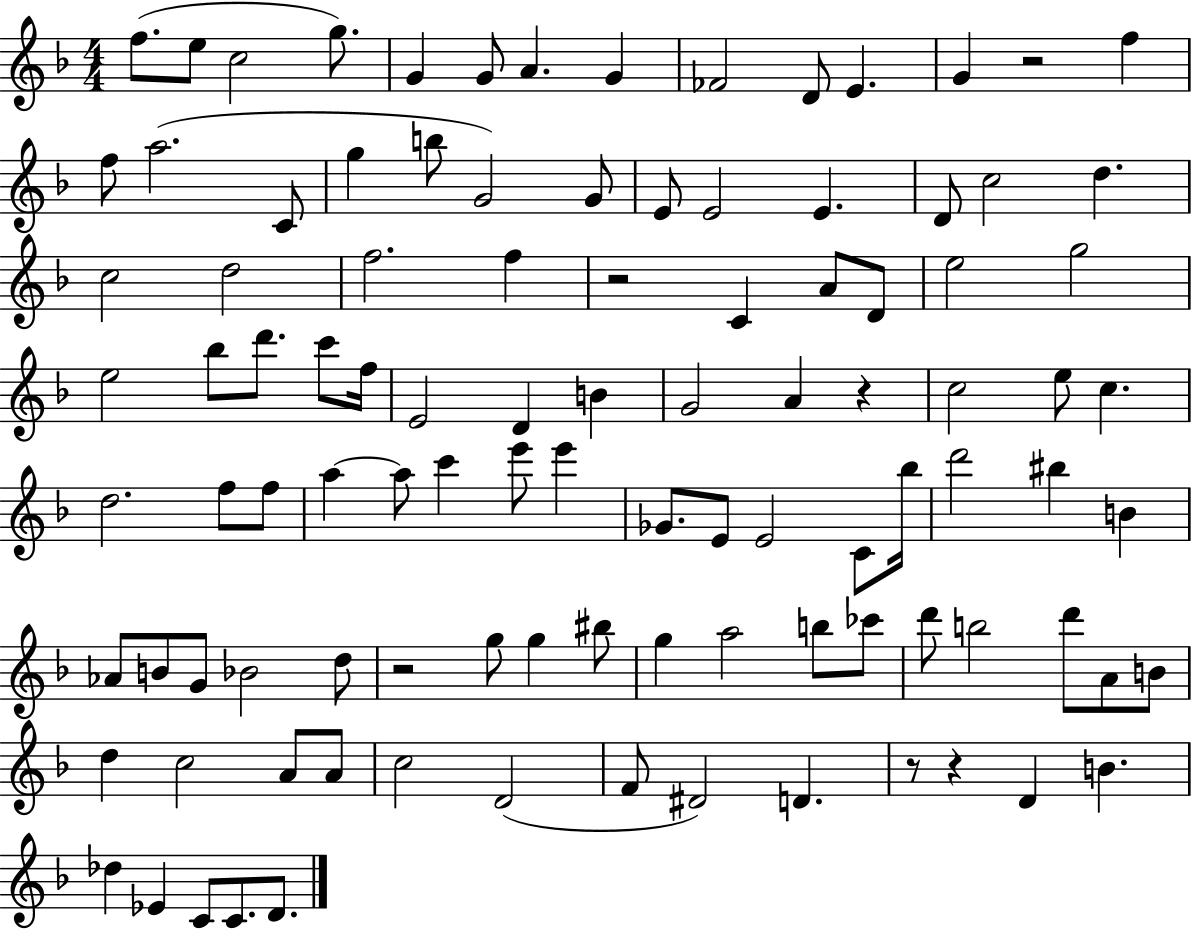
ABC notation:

X:1
T:
M:4/4
L:1/8
K:F
(f3/2 e c4 g3/2) | G2 G A3 G2 | _F4 D E3 | G2 z4 f2 |
f (a6 C | g2 =b G4) G | E E4 E3 | D c4 d3 |
c4 d4 | f6 f2 | z4 C2 A D | e4 g4 |
e4 b d'3/2 c' f/2 | E4 D2 =B2 | G4 A2 z2 | c4 e c3 |
d6 f f | a2- a c'2 e' e'2 | _G3/2 E E4 C b/2 | d'4 ^b2 =B2 |
_A =B G _B4 d | z4 g g2 ^b | g2 a4 =b _c' | d' =b4 d' A =B |
d2 c4 A A | c4 (D4 | F ^D4) =D3 | z z2 D2 =B3 |
_d2 _E2 C C3/2 =D3/2 |]